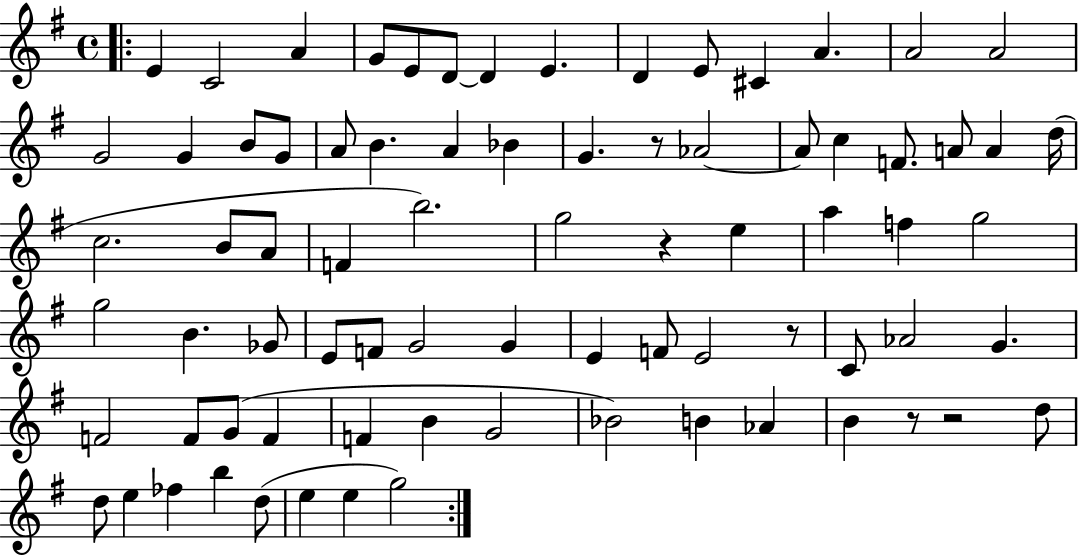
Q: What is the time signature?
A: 4/4